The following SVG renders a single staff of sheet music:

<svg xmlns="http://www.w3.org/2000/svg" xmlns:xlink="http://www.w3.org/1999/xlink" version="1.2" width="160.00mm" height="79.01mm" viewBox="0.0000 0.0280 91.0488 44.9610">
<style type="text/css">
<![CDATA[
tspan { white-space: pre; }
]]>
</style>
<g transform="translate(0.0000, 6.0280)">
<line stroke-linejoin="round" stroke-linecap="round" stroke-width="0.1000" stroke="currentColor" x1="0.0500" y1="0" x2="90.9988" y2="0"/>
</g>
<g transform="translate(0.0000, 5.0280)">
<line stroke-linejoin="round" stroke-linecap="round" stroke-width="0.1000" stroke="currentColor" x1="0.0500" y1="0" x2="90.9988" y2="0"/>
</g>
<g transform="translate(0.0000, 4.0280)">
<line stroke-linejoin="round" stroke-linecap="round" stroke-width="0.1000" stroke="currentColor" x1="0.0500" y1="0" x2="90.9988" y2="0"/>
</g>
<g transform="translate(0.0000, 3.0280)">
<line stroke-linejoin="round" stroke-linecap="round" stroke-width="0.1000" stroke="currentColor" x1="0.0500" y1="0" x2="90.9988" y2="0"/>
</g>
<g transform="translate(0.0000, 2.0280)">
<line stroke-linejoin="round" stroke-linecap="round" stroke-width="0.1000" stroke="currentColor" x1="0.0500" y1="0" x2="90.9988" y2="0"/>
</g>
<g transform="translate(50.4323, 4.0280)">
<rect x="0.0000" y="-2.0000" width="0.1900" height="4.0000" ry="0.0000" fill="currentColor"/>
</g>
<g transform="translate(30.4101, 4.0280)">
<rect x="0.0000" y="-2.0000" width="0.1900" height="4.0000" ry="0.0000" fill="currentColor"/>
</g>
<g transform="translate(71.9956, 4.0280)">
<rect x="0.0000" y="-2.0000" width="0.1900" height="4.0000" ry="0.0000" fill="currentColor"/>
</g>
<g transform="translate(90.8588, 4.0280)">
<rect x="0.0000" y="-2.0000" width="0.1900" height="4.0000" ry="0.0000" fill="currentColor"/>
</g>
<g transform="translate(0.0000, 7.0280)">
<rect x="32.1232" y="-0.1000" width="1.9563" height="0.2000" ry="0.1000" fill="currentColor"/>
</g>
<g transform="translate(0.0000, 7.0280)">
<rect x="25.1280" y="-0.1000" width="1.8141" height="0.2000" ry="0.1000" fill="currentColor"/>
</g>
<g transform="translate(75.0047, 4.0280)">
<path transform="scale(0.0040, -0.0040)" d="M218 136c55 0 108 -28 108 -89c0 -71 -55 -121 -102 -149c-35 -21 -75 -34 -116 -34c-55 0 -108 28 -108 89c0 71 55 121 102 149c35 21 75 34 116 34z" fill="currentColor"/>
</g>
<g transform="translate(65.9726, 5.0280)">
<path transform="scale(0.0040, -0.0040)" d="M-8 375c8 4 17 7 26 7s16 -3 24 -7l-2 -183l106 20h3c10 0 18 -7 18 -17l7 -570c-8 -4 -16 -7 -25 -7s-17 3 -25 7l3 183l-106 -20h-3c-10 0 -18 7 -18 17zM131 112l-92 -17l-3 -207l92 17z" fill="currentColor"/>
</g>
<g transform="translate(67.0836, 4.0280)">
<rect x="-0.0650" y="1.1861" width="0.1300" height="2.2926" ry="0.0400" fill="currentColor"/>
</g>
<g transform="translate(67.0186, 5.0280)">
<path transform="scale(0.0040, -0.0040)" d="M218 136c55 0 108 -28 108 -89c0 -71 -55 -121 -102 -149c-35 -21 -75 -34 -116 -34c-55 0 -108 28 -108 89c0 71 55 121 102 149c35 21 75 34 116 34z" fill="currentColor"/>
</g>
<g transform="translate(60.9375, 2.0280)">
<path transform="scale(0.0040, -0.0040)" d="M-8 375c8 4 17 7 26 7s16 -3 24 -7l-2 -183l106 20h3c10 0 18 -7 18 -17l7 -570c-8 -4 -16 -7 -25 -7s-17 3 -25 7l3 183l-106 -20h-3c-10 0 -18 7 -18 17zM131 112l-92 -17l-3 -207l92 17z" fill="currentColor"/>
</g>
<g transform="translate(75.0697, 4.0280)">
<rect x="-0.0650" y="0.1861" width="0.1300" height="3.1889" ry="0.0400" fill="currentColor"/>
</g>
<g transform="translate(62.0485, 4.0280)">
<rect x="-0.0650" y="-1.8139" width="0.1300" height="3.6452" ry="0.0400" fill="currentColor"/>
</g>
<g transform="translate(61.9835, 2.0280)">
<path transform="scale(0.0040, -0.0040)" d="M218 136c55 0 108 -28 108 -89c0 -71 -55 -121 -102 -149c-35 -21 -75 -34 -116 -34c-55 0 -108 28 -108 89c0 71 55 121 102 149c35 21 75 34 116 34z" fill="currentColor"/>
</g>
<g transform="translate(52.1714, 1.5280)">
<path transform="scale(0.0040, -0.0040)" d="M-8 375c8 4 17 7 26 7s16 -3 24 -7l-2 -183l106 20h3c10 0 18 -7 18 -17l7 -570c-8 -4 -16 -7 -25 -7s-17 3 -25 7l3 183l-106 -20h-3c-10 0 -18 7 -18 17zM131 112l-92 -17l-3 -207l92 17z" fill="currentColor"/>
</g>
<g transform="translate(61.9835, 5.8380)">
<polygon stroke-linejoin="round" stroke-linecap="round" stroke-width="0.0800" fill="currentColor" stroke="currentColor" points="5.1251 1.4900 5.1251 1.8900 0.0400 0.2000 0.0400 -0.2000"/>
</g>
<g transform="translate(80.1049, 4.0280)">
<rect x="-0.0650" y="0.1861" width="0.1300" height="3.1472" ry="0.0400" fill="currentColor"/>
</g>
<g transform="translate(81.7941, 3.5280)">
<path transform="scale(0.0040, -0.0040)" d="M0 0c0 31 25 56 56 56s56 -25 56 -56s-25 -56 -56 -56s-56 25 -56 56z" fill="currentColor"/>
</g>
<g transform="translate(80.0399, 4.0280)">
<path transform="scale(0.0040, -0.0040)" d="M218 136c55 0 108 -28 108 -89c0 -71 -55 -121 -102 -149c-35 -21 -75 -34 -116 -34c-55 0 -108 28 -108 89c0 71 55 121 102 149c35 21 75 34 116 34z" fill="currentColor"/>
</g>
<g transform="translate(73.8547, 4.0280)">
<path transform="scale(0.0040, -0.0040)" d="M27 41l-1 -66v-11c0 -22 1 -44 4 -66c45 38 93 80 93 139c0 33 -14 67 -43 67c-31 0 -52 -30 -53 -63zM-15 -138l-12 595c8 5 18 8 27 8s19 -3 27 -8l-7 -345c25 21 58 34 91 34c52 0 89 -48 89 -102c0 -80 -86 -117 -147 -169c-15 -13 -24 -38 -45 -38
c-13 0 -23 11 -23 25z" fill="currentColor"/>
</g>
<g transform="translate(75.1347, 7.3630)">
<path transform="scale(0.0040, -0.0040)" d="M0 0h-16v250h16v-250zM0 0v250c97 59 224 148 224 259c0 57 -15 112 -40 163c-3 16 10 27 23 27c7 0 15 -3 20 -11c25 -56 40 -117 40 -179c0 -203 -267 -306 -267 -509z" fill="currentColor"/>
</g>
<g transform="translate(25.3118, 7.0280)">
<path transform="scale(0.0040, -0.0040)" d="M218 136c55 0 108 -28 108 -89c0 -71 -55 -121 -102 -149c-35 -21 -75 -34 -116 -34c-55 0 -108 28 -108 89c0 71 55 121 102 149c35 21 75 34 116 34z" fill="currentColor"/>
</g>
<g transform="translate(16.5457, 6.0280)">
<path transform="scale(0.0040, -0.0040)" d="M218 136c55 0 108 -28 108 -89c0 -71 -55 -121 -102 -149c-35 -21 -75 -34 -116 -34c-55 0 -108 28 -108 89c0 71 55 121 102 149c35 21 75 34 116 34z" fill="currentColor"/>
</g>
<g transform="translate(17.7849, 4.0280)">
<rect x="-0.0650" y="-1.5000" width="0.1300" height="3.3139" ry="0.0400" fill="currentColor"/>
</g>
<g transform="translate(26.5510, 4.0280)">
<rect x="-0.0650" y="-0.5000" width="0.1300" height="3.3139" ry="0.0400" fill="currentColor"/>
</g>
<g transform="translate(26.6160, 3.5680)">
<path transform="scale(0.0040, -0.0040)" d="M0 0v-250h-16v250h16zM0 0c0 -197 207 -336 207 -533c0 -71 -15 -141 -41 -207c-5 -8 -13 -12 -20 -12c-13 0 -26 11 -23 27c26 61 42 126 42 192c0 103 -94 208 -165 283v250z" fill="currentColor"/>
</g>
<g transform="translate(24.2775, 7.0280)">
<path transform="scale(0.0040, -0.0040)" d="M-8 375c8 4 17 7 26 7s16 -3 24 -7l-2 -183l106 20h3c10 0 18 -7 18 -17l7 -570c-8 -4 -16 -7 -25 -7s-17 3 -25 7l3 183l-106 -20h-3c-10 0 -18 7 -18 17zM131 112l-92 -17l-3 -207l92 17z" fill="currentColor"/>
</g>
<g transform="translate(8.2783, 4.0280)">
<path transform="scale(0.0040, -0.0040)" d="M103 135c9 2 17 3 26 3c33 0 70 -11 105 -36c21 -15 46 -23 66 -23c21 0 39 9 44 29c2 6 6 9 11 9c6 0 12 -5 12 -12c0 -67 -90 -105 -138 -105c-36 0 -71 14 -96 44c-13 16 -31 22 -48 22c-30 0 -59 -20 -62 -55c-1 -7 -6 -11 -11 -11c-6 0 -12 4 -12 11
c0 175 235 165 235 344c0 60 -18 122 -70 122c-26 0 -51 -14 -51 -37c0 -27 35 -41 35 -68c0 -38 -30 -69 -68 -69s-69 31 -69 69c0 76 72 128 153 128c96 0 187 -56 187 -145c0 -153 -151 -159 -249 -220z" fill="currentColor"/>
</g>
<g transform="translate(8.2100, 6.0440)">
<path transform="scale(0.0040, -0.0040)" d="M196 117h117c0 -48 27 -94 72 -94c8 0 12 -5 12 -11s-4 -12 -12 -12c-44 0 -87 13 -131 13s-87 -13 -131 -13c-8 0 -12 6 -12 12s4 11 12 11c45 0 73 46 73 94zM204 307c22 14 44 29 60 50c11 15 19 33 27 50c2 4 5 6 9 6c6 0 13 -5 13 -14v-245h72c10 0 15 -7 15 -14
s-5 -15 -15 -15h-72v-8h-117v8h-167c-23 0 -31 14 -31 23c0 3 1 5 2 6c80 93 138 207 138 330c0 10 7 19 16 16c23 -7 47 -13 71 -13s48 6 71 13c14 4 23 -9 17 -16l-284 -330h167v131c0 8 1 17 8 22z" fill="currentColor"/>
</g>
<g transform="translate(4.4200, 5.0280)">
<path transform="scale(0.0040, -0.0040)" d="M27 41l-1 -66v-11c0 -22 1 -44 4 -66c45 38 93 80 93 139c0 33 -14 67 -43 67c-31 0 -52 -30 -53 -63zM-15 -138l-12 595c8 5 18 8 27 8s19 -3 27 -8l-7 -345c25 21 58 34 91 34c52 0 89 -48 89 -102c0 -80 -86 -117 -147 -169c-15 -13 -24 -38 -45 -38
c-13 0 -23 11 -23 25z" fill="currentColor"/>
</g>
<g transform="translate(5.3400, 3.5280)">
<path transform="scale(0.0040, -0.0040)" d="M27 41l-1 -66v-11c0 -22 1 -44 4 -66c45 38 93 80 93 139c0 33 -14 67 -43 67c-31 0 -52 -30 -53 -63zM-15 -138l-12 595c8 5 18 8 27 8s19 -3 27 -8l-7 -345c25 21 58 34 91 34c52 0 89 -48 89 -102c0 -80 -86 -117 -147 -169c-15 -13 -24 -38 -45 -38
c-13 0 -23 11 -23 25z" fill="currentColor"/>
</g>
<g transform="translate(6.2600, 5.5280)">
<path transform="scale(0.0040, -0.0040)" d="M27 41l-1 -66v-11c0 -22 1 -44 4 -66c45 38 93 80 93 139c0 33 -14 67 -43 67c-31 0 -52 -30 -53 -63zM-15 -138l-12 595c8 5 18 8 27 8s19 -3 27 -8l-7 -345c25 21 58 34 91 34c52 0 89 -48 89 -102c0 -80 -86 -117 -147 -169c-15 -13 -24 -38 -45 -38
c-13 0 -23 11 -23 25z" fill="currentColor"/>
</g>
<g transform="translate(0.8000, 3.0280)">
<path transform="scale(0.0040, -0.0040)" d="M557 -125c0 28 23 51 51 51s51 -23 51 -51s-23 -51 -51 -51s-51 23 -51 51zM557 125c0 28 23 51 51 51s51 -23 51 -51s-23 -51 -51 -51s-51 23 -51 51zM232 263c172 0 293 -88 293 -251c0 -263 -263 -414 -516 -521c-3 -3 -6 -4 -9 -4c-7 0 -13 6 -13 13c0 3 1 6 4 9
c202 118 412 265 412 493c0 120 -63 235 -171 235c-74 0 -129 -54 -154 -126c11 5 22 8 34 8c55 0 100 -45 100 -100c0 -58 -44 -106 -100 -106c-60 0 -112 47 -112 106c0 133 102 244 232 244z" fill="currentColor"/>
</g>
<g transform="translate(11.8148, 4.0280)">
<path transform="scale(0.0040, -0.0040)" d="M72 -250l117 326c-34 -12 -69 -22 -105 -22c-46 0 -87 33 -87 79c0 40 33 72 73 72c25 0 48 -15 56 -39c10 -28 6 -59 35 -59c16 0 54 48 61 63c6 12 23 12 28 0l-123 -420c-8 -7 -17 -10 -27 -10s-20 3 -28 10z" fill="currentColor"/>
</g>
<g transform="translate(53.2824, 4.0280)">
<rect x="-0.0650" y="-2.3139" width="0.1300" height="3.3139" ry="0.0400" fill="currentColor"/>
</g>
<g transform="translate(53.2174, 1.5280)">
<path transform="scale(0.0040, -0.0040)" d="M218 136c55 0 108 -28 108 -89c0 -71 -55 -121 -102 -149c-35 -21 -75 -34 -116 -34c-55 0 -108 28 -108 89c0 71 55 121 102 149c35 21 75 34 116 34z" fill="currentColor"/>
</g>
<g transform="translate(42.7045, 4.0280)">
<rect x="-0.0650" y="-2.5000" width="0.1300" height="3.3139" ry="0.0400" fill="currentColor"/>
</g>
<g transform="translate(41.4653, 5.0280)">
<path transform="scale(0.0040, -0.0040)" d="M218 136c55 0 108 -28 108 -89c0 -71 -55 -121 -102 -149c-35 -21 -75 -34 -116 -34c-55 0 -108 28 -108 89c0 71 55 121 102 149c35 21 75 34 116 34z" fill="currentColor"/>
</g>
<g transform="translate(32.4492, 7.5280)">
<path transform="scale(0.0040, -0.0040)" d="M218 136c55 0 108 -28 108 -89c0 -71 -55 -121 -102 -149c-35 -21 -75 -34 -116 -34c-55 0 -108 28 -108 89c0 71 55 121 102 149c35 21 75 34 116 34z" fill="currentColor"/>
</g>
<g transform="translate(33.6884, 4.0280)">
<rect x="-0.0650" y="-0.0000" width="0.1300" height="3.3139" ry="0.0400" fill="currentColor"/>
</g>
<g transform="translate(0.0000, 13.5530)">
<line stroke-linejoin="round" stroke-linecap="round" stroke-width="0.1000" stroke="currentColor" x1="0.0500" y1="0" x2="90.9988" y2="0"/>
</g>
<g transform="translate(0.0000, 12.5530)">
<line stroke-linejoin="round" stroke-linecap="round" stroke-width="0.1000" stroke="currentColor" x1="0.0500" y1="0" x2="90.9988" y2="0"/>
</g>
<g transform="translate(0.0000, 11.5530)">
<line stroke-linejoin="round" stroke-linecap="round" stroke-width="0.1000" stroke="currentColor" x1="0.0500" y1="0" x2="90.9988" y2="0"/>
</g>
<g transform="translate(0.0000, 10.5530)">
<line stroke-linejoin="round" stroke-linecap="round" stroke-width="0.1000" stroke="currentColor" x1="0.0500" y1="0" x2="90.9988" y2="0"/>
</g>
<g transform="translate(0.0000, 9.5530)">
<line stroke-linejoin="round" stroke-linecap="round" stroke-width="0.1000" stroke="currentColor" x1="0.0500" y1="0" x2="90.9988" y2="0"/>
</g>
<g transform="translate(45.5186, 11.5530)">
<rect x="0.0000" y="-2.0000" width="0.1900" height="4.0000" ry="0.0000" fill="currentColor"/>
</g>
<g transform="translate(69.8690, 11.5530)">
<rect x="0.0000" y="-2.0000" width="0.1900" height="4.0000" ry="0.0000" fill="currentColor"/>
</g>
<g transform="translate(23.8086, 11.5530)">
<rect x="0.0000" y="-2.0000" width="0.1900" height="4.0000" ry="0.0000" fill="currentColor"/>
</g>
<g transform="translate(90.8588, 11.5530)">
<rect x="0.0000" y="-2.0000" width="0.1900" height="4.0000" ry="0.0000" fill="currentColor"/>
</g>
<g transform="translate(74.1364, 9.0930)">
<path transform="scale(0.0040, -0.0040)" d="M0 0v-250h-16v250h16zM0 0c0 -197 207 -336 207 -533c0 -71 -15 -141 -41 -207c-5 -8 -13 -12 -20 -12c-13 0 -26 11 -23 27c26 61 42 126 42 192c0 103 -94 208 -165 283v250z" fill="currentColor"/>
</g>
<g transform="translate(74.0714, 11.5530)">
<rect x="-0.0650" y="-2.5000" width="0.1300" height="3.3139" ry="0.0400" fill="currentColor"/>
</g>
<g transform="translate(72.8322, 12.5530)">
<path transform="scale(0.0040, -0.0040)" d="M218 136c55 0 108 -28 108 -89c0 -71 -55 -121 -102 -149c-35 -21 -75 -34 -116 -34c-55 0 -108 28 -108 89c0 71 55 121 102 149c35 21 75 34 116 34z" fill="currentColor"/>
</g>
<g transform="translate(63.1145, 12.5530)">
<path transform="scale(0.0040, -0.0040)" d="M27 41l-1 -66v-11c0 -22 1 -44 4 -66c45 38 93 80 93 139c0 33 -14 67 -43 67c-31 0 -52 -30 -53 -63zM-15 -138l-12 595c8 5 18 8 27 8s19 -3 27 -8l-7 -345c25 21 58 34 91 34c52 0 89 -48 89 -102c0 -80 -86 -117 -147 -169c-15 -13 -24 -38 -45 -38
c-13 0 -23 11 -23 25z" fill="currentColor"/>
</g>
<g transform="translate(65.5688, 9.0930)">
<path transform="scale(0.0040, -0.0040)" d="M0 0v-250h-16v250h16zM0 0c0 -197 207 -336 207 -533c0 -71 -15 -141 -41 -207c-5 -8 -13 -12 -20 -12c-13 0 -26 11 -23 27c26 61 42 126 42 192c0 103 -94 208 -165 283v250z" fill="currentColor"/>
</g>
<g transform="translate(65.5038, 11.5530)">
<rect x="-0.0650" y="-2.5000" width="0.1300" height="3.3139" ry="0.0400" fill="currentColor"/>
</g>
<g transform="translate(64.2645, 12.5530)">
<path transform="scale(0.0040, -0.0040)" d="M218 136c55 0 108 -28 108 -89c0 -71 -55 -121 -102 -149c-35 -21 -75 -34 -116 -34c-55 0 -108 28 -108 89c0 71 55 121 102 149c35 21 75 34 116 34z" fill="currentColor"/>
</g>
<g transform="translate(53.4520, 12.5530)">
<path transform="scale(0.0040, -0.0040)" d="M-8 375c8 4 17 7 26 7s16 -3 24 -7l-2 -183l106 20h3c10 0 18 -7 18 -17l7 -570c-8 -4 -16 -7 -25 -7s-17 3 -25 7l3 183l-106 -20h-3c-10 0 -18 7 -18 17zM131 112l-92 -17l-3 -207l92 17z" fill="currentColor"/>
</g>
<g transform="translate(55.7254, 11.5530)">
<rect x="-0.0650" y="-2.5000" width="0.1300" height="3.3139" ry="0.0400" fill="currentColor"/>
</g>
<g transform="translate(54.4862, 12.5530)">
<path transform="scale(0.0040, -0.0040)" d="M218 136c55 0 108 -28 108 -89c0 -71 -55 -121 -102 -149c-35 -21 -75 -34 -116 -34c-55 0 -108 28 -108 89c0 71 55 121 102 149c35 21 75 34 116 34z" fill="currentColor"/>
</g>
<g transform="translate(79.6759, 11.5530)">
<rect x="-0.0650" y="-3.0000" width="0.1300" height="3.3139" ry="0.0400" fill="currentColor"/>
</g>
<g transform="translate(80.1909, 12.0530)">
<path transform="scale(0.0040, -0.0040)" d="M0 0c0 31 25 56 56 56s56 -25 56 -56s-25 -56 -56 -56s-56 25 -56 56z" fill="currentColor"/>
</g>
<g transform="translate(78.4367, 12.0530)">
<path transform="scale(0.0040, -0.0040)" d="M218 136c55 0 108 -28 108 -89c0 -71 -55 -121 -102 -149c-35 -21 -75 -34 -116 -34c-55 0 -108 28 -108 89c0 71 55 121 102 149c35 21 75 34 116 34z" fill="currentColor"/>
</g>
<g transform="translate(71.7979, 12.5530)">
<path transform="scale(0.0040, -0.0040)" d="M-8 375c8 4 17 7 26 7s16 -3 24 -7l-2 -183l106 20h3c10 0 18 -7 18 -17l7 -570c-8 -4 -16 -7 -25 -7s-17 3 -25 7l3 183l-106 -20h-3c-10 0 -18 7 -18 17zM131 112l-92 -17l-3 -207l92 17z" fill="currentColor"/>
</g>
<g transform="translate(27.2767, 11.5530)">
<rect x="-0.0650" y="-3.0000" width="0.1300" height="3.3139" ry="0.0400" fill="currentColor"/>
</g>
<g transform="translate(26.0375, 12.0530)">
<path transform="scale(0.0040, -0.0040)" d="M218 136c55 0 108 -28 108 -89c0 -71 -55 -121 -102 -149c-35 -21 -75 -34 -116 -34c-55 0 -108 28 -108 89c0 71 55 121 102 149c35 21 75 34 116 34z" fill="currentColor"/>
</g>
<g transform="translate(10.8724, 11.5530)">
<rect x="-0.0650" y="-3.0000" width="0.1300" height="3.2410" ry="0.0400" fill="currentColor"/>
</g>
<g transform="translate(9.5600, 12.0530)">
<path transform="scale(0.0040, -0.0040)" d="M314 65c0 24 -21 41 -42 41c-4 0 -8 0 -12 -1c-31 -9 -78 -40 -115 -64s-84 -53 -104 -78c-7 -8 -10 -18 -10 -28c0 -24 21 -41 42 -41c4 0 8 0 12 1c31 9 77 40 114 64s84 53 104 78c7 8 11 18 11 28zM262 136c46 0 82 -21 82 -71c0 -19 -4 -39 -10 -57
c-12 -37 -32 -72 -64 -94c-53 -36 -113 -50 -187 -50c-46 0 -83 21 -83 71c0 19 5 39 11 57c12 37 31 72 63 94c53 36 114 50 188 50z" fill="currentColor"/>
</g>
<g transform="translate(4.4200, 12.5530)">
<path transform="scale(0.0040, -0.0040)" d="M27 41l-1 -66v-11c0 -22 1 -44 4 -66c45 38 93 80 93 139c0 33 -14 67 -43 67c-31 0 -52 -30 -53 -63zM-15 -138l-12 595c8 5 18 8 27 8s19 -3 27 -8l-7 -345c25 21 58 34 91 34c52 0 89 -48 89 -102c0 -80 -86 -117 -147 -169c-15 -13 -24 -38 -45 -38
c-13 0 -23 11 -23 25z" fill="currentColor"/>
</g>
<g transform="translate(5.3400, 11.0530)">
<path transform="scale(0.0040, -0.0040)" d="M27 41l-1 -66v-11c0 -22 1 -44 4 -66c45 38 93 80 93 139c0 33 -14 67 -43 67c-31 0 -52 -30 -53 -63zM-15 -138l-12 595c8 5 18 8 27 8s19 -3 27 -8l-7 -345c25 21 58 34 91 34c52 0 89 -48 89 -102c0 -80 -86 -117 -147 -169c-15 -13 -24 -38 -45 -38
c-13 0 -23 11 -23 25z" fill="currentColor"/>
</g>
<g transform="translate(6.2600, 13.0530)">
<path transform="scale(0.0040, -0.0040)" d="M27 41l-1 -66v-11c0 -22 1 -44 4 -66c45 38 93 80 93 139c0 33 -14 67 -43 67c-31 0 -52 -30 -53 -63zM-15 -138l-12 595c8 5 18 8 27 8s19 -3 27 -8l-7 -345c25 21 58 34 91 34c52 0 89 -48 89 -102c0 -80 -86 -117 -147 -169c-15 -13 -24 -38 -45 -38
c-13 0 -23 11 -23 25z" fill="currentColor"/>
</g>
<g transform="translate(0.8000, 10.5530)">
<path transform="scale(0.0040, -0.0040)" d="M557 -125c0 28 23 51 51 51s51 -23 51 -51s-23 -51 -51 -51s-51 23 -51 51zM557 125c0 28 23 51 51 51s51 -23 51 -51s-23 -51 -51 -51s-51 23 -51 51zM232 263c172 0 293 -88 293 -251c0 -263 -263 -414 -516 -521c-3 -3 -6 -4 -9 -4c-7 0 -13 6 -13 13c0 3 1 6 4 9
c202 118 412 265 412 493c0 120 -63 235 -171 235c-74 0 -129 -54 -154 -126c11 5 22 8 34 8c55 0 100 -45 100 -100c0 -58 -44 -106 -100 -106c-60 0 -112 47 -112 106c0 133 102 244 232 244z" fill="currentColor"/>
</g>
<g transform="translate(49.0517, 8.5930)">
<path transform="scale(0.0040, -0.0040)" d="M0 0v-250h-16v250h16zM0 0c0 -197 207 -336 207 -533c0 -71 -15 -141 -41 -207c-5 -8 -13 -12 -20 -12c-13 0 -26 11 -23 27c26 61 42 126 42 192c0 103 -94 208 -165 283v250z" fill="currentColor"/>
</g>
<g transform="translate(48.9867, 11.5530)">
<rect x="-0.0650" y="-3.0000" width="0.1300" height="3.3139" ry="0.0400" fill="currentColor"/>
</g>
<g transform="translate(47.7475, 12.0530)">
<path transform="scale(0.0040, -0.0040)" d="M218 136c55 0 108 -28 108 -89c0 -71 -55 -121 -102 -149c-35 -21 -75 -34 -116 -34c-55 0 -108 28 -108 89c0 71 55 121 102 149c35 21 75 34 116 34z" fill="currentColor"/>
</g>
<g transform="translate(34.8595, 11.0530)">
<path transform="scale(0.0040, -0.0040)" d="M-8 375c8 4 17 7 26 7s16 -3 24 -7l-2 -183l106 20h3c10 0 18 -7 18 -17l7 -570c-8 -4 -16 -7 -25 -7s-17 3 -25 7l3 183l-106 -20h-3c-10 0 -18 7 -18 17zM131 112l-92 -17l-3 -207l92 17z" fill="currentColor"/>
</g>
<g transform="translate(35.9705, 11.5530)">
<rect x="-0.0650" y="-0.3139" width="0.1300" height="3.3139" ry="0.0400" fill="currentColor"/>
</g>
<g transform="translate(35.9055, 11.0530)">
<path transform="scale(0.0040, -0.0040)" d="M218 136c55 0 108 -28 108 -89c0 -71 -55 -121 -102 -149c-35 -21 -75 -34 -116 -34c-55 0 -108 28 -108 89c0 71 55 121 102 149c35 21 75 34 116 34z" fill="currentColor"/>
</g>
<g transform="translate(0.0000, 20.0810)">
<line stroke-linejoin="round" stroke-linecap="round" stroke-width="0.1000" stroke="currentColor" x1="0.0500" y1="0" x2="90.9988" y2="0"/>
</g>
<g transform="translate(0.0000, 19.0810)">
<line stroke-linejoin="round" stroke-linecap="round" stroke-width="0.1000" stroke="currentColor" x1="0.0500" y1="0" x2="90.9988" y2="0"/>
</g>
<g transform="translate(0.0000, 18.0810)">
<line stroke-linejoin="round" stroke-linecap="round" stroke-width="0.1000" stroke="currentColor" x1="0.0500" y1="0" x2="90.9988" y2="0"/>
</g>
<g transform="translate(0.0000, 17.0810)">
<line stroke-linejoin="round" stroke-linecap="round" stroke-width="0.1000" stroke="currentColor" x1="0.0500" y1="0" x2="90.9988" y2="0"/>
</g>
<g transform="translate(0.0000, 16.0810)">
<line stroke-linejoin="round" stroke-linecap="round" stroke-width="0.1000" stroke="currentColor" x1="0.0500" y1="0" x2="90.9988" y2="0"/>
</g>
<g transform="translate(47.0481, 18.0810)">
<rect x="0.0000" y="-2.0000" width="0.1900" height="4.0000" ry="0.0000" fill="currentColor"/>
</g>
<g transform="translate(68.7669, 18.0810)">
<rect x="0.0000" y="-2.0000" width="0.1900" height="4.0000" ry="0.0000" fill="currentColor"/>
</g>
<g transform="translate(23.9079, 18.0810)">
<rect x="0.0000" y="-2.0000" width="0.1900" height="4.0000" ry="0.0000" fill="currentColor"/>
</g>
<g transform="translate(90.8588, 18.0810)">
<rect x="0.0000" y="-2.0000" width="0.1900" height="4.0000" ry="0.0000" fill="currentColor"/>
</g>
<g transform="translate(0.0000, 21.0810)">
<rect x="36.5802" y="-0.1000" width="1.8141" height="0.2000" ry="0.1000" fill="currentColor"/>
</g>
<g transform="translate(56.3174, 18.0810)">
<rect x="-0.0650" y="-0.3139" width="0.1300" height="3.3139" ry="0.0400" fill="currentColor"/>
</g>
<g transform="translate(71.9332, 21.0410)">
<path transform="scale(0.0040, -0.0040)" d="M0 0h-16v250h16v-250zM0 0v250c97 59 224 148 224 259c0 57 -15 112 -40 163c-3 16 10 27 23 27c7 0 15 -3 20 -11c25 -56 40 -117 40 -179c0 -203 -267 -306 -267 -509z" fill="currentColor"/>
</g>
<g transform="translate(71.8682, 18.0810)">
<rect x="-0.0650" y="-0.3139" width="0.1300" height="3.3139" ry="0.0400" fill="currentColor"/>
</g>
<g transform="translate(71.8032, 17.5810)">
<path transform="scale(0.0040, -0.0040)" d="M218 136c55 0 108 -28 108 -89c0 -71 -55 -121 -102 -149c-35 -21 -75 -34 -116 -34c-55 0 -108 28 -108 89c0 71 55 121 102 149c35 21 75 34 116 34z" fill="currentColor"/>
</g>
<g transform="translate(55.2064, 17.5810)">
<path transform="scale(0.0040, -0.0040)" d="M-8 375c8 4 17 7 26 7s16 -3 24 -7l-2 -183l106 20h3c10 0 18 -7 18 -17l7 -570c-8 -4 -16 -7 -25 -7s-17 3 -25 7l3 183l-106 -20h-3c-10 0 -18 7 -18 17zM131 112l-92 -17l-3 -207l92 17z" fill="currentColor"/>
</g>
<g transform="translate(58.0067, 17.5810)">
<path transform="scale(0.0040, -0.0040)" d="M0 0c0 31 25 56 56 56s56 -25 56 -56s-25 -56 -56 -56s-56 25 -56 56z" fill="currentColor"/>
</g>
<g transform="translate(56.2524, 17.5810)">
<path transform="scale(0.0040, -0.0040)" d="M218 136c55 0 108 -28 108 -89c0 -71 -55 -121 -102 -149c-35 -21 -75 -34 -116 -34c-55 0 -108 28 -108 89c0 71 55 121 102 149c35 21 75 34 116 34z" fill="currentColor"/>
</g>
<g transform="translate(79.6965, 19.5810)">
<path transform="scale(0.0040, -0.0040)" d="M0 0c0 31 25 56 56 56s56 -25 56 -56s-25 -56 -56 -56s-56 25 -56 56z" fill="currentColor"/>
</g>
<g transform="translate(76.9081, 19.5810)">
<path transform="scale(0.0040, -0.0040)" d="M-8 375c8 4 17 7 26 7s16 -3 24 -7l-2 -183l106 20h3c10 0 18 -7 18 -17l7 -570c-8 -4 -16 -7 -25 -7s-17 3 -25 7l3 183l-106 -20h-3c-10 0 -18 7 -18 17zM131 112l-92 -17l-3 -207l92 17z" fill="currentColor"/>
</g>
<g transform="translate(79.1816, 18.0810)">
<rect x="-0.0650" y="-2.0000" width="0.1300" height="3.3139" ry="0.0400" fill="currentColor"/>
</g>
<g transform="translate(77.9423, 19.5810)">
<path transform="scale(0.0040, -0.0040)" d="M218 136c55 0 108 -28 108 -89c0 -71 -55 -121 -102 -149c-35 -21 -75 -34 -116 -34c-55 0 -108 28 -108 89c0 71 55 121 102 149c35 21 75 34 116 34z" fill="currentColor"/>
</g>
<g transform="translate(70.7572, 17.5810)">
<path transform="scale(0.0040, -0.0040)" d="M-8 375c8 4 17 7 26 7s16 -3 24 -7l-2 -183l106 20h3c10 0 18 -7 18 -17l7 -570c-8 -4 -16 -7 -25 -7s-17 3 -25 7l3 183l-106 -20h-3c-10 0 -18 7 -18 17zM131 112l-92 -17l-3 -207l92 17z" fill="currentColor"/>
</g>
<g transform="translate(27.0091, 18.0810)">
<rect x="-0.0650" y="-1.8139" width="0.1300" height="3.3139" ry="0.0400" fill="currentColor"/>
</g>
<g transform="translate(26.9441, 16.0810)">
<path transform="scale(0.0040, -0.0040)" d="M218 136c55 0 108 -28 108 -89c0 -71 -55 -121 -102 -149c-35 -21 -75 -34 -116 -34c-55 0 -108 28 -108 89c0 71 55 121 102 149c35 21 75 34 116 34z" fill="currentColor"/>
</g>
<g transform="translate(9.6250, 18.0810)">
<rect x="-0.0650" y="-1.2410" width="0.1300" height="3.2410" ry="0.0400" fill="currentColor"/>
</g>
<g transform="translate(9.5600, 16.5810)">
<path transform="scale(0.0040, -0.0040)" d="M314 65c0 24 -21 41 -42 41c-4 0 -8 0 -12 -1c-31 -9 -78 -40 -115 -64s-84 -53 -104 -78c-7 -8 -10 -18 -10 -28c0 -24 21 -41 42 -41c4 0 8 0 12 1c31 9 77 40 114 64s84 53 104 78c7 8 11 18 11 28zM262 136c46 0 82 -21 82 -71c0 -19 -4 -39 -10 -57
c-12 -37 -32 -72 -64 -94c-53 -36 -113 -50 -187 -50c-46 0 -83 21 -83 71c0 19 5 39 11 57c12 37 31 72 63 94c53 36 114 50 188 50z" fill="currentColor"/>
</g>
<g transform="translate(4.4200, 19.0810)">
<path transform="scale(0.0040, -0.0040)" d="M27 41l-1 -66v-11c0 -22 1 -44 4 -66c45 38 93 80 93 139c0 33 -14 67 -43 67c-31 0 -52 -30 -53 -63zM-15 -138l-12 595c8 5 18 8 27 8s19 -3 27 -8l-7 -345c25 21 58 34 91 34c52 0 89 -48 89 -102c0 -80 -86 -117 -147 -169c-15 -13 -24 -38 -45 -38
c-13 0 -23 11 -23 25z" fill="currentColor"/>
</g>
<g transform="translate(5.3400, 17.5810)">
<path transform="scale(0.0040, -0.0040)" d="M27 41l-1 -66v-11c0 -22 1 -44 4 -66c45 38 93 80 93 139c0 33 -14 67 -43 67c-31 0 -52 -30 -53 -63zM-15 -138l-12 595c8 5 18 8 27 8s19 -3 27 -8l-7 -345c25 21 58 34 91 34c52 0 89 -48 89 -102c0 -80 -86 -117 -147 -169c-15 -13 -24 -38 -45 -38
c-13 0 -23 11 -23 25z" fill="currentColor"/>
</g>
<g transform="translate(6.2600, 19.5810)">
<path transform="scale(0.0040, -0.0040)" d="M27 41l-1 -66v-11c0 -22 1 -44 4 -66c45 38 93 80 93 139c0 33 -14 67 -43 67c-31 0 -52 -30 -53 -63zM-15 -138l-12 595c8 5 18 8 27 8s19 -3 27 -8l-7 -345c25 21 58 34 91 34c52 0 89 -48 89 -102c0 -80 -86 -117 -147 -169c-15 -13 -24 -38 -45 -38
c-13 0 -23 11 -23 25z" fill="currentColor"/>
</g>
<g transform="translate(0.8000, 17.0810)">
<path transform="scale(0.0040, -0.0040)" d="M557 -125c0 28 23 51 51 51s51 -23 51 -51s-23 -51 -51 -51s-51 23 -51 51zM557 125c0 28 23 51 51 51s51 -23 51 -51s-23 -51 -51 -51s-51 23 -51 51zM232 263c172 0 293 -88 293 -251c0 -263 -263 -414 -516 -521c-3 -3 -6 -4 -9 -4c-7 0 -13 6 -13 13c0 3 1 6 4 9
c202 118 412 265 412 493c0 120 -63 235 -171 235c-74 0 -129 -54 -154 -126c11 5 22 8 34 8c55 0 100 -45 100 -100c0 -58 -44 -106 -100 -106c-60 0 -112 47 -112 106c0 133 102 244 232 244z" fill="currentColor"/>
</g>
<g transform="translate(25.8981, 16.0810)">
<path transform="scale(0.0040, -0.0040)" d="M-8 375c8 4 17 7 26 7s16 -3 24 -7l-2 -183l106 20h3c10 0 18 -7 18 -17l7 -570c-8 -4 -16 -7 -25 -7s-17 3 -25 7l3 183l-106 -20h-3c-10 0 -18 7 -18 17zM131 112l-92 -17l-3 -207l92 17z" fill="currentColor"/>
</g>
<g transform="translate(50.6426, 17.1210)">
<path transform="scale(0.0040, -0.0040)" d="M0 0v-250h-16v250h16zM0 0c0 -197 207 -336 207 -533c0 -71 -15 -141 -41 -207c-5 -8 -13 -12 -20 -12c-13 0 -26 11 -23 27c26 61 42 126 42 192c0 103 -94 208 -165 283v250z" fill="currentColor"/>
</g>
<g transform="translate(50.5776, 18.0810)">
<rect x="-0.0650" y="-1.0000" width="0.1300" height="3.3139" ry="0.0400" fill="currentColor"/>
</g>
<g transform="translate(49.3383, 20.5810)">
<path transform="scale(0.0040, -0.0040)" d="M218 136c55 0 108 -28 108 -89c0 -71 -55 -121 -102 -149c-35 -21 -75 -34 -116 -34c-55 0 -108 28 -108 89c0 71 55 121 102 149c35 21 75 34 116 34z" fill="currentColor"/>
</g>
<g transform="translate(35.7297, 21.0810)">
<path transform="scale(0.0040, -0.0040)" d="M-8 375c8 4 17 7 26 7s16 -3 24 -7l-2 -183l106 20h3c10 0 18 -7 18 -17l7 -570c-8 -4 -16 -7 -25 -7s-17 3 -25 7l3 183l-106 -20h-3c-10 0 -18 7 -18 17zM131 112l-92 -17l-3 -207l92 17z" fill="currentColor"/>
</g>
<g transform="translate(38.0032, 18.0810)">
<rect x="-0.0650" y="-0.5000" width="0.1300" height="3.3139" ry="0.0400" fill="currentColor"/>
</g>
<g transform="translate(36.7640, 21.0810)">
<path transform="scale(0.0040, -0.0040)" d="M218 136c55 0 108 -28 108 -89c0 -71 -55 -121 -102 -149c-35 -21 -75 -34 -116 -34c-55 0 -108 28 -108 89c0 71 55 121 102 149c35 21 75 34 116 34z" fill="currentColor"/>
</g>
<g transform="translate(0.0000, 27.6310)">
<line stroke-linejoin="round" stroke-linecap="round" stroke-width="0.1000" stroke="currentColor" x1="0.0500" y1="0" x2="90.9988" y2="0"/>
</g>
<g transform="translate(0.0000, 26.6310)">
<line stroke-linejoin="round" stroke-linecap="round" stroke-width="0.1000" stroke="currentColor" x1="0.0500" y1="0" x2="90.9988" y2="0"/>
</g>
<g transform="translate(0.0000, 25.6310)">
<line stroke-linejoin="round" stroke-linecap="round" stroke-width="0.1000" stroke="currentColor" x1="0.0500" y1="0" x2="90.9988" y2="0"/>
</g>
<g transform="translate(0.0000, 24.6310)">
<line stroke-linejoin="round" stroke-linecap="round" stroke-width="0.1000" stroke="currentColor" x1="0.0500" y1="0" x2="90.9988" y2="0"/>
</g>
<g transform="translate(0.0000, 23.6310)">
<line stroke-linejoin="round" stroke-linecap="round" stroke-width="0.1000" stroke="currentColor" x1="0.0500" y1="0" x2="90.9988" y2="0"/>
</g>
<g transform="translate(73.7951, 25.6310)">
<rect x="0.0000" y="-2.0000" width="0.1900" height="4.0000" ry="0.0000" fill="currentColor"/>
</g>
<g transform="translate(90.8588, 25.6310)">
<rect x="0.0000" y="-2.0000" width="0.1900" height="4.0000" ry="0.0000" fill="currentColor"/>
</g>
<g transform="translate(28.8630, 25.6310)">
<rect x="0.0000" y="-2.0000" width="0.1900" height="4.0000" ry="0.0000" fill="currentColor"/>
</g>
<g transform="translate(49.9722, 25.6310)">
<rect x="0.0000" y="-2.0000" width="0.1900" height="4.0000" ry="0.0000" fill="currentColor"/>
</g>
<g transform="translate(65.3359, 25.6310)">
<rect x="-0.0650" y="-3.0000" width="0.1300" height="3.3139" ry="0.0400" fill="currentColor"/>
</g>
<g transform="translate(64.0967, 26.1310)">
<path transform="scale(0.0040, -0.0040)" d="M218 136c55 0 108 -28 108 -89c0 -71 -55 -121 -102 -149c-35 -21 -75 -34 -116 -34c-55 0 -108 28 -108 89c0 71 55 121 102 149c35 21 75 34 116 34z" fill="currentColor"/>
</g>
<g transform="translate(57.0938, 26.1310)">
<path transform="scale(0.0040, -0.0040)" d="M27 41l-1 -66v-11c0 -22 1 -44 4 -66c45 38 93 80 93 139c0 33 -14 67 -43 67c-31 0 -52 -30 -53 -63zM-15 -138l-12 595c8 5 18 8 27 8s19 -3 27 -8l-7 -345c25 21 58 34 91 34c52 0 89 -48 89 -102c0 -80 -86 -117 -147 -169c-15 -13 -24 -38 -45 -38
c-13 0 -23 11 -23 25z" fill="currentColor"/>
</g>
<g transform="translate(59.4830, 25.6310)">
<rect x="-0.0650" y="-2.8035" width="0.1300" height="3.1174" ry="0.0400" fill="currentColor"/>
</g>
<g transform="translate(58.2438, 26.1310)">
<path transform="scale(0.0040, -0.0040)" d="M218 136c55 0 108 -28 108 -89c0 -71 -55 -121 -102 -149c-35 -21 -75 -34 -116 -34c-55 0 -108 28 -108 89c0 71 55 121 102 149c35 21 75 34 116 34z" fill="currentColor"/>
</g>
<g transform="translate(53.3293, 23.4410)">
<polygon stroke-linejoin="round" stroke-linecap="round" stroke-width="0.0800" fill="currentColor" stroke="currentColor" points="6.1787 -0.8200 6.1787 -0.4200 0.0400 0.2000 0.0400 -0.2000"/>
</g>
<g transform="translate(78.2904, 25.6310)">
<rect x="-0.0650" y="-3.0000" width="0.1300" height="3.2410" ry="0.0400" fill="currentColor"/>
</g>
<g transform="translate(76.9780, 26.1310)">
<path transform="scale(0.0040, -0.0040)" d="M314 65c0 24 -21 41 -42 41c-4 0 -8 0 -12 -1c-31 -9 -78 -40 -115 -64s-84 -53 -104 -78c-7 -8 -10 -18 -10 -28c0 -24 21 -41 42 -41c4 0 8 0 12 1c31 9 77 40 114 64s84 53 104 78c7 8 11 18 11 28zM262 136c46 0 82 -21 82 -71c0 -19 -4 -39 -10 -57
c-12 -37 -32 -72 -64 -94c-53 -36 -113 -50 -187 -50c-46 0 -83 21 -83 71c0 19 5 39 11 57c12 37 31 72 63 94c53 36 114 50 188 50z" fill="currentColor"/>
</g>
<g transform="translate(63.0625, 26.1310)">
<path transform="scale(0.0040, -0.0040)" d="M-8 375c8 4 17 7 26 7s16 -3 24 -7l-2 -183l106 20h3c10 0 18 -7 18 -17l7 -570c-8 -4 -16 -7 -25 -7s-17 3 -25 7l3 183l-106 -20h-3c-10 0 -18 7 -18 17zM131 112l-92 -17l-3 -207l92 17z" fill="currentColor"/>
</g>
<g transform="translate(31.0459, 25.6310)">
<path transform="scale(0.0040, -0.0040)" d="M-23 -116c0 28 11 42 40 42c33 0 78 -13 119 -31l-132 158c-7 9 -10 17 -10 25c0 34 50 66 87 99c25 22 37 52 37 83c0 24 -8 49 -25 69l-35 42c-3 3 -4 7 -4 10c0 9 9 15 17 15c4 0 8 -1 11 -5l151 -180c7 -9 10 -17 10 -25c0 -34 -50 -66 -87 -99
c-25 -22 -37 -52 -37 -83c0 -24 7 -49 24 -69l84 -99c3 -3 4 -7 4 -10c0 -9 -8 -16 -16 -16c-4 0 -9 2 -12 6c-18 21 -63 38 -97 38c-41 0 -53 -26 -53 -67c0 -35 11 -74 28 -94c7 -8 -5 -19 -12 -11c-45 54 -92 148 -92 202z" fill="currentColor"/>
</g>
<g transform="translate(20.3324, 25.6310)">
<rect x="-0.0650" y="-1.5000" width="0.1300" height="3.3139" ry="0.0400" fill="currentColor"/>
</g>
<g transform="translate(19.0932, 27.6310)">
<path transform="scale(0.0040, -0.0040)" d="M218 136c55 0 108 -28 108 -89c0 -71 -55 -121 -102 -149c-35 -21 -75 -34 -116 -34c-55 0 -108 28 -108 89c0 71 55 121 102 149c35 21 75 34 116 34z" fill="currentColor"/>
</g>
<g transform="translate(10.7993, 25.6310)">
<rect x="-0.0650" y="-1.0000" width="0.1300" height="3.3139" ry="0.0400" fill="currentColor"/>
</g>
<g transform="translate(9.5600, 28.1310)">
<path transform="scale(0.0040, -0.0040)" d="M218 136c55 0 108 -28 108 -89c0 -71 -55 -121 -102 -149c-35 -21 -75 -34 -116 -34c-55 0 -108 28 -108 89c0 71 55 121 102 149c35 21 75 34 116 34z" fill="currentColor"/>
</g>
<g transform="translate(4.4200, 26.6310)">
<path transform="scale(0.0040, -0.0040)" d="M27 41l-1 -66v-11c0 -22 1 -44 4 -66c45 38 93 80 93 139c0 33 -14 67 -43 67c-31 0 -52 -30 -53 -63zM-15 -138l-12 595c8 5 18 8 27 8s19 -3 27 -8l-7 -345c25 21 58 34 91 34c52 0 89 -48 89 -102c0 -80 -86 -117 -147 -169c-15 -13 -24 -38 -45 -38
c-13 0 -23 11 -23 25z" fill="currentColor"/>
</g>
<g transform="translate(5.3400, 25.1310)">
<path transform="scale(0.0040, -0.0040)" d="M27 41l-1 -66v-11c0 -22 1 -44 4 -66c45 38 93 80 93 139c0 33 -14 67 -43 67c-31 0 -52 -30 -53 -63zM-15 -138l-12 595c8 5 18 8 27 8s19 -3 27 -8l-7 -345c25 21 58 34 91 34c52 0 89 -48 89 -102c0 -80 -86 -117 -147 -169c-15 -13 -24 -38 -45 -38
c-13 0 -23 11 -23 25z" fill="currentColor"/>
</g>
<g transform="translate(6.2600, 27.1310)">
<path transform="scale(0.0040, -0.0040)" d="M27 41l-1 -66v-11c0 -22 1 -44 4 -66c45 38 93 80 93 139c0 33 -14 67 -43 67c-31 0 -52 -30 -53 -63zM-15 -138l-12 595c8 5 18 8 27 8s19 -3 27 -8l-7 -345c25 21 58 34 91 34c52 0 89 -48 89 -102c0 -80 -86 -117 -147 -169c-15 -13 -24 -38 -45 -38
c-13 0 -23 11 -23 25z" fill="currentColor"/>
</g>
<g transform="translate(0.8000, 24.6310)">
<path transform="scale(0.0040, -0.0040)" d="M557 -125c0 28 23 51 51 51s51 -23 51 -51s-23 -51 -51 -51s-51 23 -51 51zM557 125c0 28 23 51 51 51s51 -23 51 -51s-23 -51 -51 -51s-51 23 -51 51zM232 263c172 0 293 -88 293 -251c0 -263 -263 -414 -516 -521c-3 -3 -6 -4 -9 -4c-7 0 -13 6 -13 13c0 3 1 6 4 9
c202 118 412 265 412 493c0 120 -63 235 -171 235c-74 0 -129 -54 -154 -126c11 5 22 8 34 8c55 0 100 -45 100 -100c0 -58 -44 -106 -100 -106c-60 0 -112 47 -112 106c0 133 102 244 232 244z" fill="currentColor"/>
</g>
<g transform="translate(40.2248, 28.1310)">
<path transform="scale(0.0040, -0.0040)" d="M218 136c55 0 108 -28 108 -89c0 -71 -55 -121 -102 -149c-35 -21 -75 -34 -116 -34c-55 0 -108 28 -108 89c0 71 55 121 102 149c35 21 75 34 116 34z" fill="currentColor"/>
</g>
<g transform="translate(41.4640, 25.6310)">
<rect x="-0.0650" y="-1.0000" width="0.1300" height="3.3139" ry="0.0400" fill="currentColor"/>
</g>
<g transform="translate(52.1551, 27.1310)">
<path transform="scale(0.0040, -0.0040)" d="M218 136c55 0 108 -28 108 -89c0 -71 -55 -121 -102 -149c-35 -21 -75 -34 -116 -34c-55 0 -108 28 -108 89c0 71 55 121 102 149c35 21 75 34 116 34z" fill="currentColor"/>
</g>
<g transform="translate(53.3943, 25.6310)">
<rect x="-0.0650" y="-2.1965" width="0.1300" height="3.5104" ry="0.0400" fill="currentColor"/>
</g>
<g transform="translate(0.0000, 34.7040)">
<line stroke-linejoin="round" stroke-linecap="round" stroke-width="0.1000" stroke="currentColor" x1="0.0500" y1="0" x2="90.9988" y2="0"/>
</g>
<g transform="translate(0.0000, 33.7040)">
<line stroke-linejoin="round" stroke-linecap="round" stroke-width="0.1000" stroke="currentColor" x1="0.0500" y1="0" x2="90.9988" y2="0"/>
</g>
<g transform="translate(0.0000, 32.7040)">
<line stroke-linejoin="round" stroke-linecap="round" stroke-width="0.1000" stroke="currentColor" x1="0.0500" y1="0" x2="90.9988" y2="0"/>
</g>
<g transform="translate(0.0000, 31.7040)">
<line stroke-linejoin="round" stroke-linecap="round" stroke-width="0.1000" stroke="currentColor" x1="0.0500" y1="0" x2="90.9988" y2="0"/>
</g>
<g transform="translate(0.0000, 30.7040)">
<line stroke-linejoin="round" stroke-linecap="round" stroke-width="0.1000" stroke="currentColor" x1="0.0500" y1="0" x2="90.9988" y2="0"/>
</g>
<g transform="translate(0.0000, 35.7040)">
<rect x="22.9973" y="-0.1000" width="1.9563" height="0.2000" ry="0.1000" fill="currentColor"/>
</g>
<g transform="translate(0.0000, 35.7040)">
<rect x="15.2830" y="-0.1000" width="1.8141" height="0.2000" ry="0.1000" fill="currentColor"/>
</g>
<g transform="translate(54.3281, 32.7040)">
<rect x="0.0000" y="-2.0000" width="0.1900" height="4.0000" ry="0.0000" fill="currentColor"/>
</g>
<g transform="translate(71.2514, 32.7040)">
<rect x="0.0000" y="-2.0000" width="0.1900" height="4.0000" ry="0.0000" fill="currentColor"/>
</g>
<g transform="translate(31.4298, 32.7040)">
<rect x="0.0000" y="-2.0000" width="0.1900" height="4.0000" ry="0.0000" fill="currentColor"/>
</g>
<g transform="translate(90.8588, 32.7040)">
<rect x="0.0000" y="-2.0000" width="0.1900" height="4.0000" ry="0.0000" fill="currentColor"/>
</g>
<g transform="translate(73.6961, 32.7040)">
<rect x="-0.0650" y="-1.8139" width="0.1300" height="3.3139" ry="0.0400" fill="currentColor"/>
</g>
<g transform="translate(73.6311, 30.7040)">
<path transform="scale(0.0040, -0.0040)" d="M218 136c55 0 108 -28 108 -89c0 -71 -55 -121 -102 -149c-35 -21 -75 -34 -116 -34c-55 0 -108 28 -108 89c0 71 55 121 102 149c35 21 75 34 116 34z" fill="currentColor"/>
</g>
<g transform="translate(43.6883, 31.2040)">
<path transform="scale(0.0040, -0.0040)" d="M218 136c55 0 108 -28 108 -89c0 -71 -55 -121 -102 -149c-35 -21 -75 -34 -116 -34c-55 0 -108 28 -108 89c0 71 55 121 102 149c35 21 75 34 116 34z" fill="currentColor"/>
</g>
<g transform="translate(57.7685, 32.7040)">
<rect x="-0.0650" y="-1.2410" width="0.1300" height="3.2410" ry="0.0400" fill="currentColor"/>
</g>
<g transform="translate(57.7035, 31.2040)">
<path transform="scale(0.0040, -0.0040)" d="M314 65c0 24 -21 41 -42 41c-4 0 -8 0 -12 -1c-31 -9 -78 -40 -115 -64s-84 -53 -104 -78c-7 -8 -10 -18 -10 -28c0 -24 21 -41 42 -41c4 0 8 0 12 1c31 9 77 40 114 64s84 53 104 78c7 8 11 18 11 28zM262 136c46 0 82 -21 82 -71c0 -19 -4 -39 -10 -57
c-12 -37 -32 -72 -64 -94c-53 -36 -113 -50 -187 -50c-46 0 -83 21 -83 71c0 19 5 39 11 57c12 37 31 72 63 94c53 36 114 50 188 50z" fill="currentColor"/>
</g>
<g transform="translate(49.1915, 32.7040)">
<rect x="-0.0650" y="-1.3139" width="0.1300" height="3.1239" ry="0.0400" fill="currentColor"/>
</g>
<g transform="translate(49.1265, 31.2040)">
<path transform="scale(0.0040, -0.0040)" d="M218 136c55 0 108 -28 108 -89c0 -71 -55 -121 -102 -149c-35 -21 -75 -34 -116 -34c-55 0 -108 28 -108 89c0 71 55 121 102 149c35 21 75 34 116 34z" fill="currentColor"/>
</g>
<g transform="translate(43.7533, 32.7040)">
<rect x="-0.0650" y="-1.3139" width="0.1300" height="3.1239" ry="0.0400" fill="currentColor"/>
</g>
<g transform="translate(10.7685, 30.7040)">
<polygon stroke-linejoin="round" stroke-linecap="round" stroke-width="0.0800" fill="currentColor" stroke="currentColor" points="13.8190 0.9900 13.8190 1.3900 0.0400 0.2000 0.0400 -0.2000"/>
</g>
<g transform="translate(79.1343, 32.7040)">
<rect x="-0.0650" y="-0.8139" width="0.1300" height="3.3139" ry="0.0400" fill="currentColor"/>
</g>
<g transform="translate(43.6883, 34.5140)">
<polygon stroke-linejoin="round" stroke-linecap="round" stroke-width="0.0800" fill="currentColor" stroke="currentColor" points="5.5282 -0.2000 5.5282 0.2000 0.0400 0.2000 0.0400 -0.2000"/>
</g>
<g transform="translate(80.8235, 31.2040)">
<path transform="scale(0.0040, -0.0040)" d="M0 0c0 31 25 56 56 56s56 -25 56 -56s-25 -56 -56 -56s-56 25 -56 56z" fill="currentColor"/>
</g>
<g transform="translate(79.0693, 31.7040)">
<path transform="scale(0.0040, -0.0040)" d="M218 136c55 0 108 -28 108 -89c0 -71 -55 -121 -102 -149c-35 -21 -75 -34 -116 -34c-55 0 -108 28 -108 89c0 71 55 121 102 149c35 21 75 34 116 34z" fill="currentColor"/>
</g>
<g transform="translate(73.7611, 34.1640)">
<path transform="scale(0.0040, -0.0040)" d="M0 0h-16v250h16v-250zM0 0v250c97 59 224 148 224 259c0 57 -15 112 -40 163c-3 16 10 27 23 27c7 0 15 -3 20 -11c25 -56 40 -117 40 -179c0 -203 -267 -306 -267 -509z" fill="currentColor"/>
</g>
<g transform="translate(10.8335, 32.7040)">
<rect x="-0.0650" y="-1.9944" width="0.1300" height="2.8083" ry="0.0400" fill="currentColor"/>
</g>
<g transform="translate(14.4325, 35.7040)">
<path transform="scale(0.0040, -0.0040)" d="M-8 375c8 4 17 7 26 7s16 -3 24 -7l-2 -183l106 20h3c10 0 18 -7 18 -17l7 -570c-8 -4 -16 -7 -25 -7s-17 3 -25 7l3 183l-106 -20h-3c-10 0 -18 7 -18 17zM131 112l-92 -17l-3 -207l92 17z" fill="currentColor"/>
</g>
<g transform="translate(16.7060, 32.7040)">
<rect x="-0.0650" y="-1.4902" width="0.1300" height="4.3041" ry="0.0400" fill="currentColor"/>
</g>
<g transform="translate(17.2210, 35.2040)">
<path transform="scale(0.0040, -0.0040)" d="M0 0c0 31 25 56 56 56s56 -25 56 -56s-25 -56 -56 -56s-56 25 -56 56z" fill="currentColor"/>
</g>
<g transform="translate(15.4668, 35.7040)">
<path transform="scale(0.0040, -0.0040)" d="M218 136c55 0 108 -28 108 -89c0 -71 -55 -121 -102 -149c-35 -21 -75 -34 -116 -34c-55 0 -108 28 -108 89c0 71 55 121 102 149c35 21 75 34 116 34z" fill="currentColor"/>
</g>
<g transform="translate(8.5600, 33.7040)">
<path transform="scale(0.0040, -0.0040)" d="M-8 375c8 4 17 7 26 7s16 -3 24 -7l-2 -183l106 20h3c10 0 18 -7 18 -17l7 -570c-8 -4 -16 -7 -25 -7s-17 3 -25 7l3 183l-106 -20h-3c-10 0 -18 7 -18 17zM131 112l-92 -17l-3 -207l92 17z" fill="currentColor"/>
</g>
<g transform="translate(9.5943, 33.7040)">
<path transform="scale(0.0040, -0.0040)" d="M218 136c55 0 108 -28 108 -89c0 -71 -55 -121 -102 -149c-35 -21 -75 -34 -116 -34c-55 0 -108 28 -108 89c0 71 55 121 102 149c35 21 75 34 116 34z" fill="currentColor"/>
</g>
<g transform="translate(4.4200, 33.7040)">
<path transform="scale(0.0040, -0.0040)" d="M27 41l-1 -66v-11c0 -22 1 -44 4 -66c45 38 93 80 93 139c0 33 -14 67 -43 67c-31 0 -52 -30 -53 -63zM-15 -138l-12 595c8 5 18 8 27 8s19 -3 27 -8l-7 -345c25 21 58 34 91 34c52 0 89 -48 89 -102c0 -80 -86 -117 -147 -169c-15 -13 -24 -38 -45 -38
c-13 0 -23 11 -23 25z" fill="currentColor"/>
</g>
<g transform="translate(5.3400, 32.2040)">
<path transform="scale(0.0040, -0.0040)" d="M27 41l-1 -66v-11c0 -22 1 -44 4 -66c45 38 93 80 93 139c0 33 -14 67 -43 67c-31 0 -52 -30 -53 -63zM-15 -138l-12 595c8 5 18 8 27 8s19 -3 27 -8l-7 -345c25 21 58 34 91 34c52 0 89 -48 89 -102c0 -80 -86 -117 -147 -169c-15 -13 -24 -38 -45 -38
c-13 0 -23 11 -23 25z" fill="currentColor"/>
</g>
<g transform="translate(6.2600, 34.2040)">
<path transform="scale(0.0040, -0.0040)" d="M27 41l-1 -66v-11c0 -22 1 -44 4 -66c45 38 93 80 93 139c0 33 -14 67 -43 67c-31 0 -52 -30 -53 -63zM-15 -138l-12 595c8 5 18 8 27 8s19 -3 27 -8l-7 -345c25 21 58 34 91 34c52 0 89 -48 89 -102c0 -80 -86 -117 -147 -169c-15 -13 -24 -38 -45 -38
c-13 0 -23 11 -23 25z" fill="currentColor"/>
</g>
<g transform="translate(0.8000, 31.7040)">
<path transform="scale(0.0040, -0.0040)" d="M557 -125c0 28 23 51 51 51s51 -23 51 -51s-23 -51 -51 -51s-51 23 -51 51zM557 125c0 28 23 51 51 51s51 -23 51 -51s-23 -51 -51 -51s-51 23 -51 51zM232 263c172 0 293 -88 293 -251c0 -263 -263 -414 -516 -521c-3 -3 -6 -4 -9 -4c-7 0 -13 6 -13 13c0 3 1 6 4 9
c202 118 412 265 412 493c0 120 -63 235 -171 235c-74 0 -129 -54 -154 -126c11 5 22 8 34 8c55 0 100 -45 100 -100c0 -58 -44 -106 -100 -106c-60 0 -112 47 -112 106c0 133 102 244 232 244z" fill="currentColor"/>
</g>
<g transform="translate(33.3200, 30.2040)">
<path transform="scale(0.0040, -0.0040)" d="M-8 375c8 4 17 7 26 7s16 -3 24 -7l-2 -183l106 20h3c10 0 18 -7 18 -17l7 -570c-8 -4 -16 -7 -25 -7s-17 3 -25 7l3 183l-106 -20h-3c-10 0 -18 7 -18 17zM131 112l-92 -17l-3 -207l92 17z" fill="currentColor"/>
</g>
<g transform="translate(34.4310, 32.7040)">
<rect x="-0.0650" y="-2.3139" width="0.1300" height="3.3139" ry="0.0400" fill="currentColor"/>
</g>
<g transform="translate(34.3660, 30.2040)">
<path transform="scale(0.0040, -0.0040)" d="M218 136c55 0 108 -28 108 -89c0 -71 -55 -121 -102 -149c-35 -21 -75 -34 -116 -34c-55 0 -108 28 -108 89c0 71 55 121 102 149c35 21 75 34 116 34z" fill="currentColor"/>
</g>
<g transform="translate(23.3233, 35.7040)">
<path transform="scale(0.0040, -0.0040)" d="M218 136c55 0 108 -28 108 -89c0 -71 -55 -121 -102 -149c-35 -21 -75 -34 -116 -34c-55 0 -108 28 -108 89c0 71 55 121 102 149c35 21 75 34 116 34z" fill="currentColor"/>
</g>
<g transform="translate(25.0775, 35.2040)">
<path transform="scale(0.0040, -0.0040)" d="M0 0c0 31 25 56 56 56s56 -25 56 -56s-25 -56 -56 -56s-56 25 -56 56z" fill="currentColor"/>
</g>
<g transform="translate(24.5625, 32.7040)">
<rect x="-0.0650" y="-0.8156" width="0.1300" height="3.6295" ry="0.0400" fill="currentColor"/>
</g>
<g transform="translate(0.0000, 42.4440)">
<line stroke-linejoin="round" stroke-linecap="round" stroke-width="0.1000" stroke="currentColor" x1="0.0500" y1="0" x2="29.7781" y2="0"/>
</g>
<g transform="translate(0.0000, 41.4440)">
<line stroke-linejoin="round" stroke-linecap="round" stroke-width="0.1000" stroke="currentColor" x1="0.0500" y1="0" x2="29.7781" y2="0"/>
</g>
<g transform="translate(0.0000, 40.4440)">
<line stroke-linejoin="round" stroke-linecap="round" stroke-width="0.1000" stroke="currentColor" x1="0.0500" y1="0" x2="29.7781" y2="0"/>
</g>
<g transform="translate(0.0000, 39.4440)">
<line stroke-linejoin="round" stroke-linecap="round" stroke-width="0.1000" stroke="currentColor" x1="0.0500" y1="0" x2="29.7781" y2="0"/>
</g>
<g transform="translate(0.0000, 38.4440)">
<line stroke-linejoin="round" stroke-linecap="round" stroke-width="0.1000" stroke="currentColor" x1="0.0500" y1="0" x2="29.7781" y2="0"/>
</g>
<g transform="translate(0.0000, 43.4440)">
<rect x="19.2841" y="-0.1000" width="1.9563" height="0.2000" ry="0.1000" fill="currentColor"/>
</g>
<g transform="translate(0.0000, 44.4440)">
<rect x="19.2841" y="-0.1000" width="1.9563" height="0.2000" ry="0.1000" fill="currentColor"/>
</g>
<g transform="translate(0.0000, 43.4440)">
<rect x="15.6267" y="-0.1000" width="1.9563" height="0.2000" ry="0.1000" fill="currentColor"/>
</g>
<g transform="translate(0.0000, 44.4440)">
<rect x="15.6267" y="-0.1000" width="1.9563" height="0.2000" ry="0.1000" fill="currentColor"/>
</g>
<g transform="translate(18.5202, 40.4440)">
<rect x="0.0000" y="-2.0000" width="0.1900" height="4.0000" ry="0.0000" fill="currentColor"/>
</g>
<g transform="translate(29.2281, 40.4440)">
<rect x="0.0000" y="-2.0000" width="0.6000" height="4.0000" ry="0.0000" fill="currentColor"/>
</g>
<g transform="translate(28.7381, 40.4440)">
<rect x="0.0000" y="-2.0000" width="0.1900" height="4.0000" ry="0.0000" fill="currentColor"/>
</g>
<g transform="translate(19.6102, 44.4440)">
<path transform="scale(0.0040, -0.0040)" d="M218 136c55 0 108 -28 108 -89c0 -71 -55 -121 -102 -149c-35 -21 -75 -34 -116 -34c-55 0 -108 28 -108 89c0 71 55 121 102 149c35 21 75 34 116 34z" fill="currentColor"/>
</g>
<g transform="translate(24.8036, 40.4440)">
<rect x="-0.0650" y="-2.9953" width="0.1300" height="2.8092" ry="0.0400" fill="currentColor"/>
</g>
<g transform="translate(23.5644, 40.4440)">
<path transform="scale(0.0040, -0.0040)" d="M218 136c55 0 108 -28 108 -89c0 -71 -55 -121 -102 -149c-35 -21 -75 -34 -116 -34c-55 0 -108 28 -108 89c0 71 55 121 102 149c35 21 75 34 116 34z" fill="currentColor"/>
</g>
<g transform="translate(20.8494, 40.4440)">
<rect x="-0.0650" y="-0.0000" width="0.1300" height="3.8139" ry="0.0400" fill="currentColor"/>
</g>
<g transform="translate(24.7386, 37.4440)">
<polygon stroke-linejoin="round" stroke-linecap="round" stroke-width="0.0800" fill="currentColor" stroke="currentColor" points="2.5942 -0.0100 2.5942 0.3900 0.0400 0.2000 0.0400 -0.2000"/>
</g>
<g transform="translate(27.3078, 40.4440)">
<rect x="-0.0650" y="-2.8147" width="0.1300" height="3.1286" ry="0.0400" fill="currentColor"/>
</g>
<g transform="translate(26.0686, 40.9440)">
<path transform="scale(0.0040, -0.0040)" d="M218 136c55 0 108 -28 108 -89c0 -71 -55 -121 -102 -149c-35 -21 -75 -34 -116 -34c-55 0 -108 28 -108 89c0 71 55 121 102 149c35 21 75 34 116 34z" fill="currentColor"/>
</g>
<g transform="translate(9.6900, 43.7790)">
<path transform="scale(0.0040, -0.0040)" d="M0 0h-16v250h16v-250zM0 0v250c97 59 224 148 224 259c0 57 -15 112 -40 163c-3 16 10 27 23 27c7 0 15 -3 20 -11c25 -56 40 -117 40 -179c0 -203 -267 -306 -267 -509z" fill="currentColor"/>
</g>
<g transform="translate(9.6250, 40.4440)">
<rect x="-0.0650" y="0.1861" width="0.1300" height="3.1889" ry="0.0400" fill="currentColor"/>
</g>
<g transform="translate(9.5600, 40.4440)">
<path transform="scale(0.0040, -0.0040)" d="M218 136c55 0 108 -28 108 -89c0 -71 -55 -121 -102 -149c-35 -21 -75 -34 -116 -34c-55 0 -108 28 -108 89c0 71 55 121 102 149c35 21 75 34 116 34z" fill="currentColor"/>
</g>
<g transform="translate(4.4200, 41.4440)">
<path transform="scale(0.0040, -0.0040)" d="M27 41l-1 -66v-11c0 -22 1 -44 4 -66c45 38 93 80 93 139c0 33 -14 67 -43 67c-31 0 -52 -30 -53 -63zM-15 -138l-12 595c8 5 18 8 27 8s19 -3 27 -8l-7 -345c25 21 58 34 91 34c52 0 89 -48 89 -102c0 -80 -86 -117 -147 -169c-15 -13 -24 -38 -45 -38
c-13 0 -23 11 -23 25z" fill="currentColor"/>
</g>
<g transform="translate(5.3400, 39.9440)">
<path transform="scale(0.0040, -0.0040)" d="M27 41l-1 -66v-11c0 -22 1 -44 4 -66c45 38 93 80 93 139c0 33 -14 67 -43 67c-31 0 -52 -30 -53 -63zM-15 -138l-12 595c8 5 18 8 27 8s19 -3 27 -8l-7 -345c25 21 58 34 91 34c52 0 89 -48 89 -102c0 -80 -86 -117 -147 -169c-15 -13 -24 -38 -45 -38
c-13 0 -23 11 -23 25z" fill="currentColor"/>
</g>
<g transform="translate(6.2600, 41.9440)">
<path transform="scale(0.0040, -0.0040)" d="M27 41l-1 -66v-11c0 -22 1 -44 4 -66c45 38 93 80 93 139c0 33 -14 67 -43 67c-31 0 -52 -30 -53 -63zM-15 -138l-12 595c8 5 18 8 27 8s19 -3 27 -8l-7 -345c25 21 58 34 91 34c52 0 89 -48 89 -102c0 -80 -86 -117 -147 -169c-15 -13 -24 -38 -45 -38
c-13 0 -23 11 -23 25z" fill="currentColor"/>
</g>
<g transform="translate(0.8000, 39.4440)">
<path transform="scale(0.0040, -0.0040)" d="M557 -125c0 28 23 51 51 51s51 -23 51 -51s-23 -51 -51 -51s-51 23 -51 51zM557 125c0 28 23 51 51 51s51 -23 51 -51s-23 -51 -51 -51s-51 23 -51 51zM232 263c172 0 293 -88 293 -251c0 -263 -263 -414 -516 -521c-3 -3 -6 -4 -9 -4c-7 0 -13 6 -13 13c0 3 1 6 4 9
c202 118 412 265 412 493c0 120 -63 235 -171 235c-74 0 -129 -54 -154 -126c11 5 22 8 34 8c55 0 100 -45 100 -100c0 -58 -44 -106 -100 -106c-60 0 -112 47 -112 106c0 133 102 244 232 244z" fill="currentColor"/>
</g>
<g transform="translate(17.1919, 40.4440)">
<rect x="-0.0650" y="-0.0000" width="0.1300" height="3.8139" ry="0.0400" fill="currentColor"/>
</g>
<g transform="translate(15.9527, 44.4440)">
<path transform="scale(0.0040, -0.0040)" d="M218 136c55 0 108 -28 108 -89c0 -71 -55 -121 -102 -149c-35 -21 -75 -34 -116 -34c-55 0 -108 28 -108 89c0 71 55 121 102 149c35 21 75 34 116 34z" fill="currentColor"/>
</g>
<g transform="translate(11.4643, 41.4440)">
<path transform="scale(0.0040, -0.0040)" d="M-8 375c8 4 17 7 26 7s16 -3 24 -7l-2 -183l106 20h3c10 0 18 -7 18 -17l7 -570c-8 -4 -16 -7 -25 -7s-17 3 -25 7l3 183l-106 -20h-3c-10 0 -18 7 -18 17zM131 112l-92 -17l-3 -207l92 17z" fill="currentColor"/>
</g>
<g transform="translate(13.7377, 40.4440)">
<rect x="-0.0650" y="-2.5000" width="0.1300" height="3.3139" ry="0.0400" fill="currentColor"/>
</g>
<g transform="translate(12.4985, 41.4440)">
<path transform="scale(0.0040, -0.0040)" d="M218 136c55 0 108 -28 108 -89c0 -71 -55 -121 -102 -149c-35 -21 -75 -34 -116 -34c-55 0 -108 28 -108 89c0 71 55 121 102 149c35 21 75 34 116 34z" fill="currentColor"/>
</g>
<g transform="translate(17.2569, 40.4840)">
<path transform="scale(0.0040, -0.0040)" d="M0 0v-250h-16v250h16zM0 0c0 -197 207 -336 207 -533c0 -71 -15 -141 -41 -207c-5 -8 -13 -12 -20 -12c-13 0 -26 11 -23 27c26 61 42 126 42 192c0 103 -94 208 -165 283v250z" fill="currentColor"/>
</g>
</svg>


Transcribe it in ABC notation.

X:1
T:
M:2/4
L:1/8
K:Eb clef=bass
z G,,2 =E,, | D,,2 B,,2 | =B,2 =A, =B,, | _D, _D,3 |
C,4 | C,2 =E,2 | C, =B,,2 _B,, | =B,, C,3 |
G,4 | =A,2 =E,,2 | F,, =E,3 | =E, =A,,3 |
F,,2 G,,2 | z2 F,,2 | A,, _C, =C,2 | C,4 |
=B,, =E,,3/2 =E,,3/2 | =B,2 G, G, | G,4 | A, F,3 |
D, =B,,2 C,, | C,,2 D, C, |]